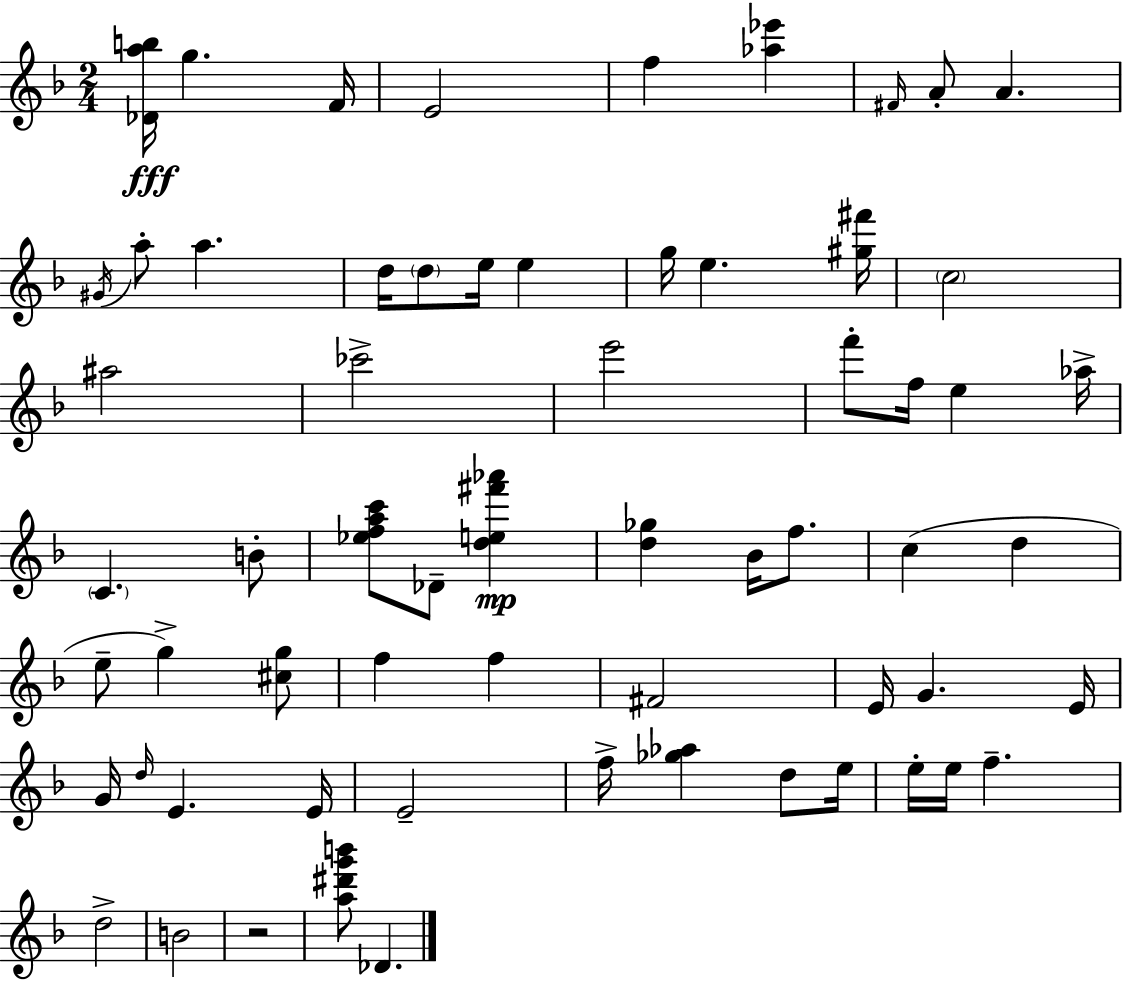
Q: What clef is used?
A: treble